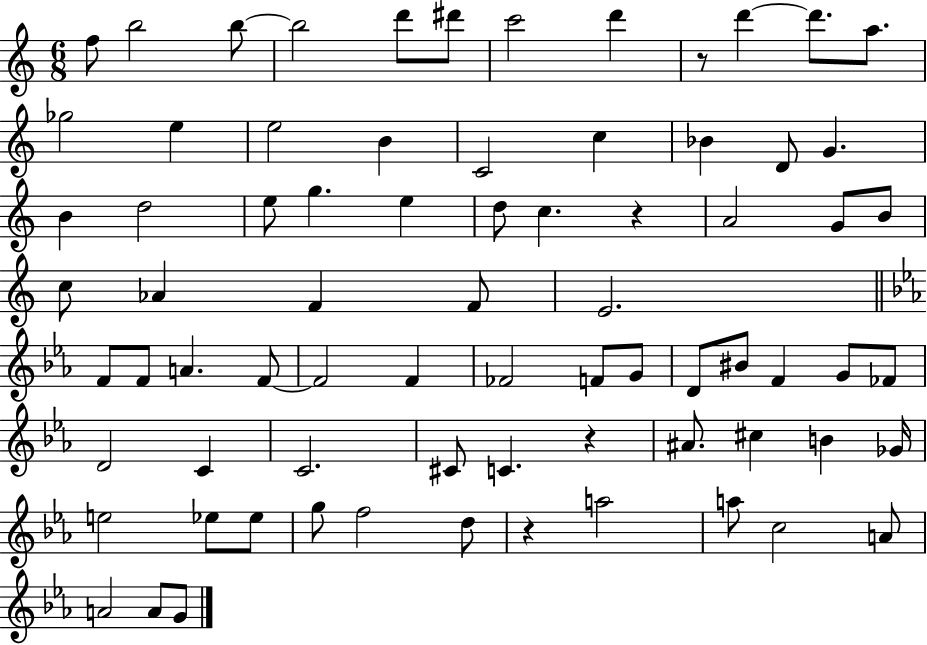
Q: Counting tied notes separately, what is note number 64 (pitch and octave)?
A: D5